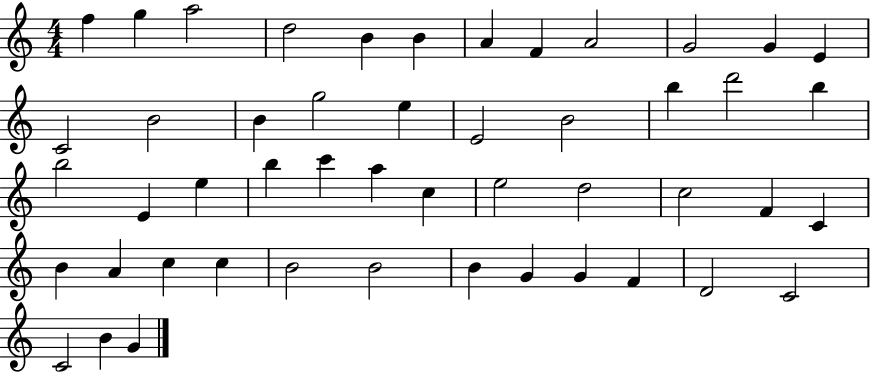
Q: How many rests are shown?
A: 0